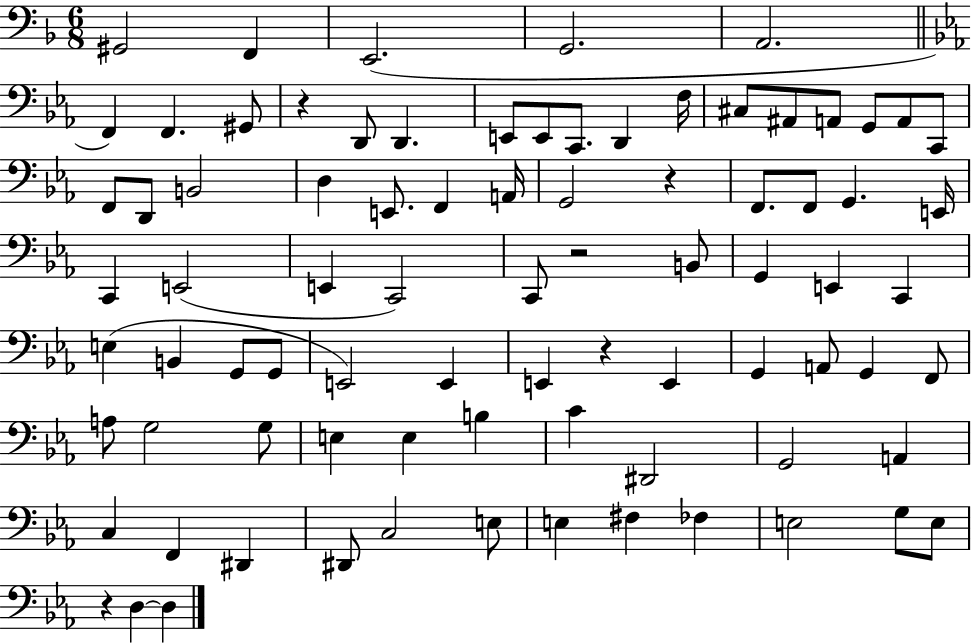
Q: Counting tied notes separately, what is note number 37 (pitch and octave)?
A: C2